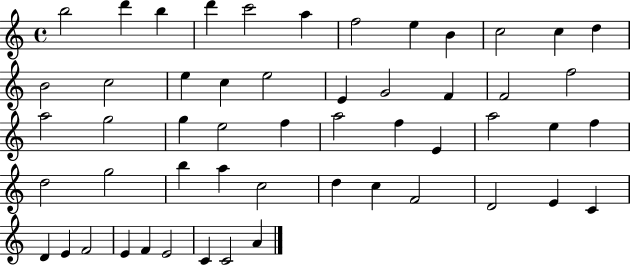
X:1
T:
M:C
L:1/8
K:C
b4 d'2 b2 | d'2 c'4 a2 | f4 e2 B2 | c4 c2 d2 |
B4 c4 | e2 c2 e4 | E2 G4 F2 | F4 f4 |
a4 g4 | g2 e4 f2 | a4 f2 E2 | a4 e2 f2 |
d4 g4 | b2 a2 c4 | d2 c2 F4 | D4 E2 C2 |
D2 E2 F4 | E2 F2 E4 | C2 C4 A2 |]